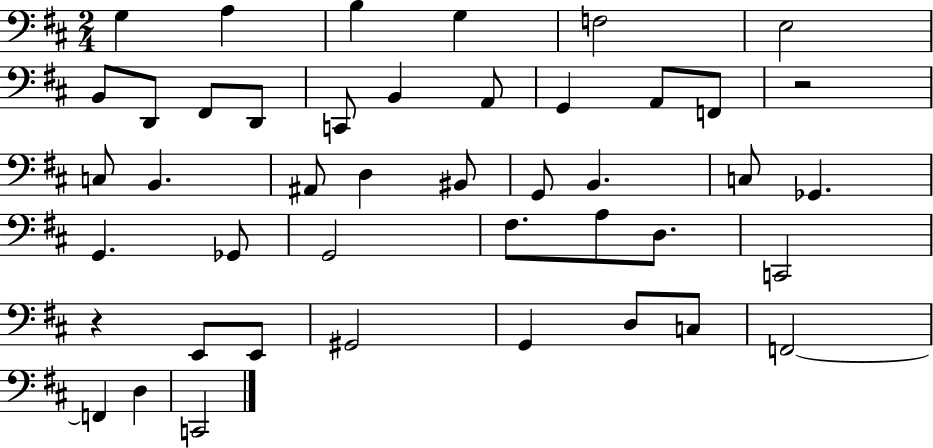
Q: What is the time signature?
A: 2/4